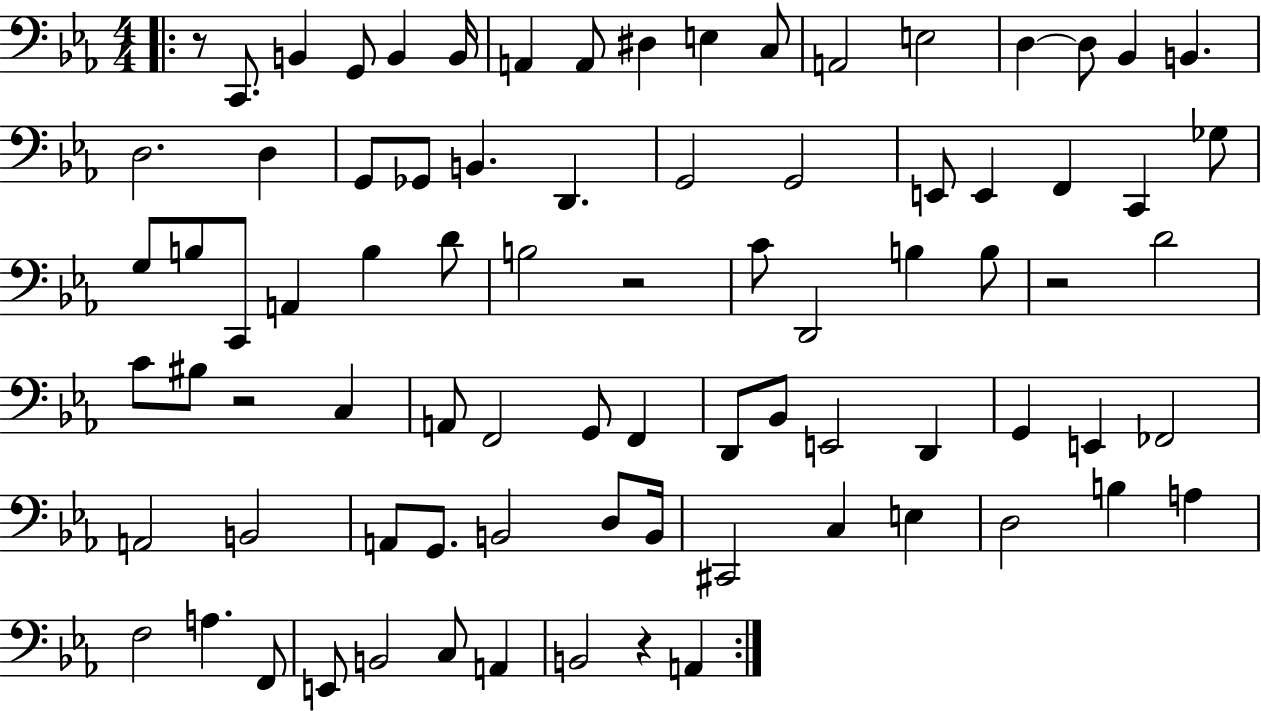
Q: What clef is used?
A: bass